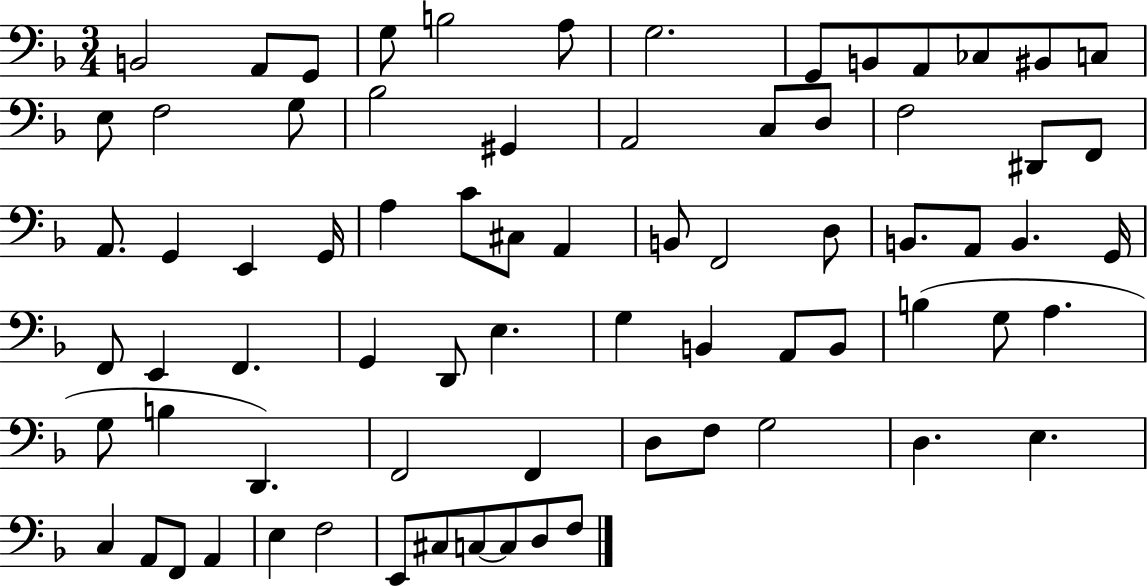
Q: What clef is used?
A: bass